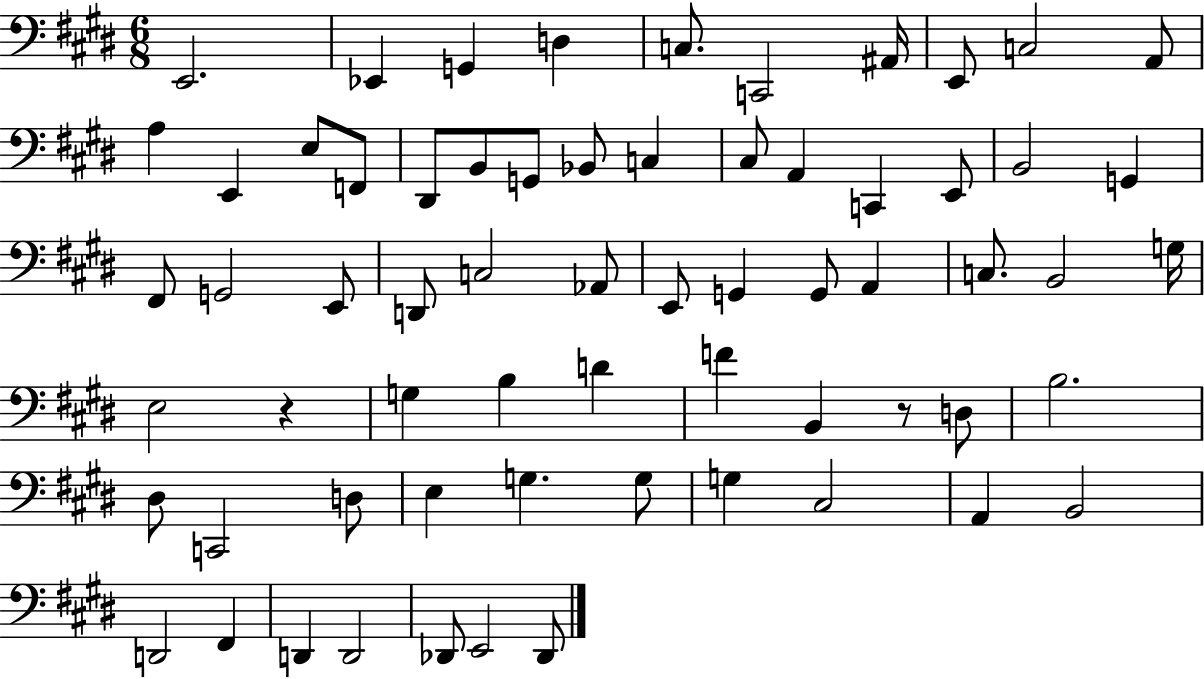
E2/h. Eb2/q G2/q D3/q C3/e. C2/h A#2/s E2/e C3/h A2/e A3/q E2/q E3/e F2/e D#2/e B2/e G2/e Bb2/e C3/q C#3/e A2/q C2/q E2/e B2/h G2/q F#2/e G2/h E2/e D2/e C3/h Ab2/e E2/e G2/q G2/e A2/q C3/e. B2/h G3/s E3/h R/q G3/q B3/q D4/q F4/q B2/q R/e D3/e B3/h. D#3/e C2/h D3/e E3/q G3/q. G3/e G3/q C#3/h A2/q B2/h D2/h F#2/q D2/q D2/h Db2/e E2/h Db2/e